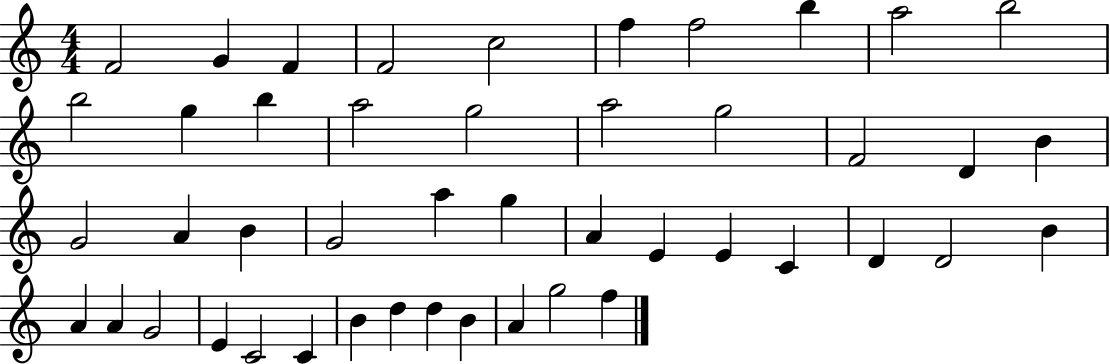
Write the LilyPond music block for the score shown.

{
  \clef treble
  \numericTimeSignature
  \time 4/4
  \key c \major
  f'2 g'4 f'4 | f'2 c''2 | f''4 f''2 b''4 | a''2 b''2 | \break b''2 g''4 b''4 | a''2 g''2 | a''2 g''2 | f'2 d'4 b'4 | \break g'2 a'4 b'4 | g'2 a''4 g''4 | a'4 e'4 e'4 c'4 | d'4 d'2 b'4 | \break a'4 a'4 g'2 | e'4 c'2 c'4 | b'4 d''4 d''4 b'4 | a'4 g''2 f''4 | \break \bar "|."
}